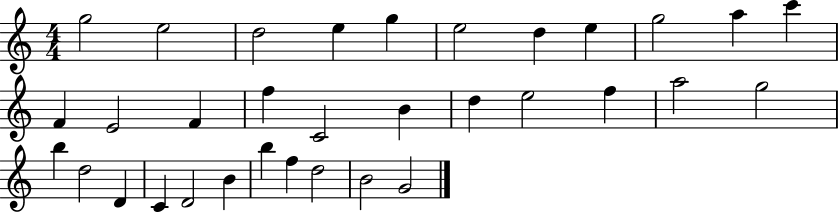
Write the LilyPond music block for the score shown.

{
  \clef treble
  \numericTimeSignature
  \time 4/4
  \key c \major
  g''2 e''2 | d''2 e''4 g''4 | e''2 d''4 e''4 | g''2 a''4 c'''4 | \break f'4 e'2 f'4 | f''4 c'2 b'4 | d''4 e''2 f''4 | a''2 g''2 | \break b''4 d''2 d'4 | c'4 d'2 b'4 | b''4 f''4 d''2 | b'2 g'2 | \break \bar "|."
}